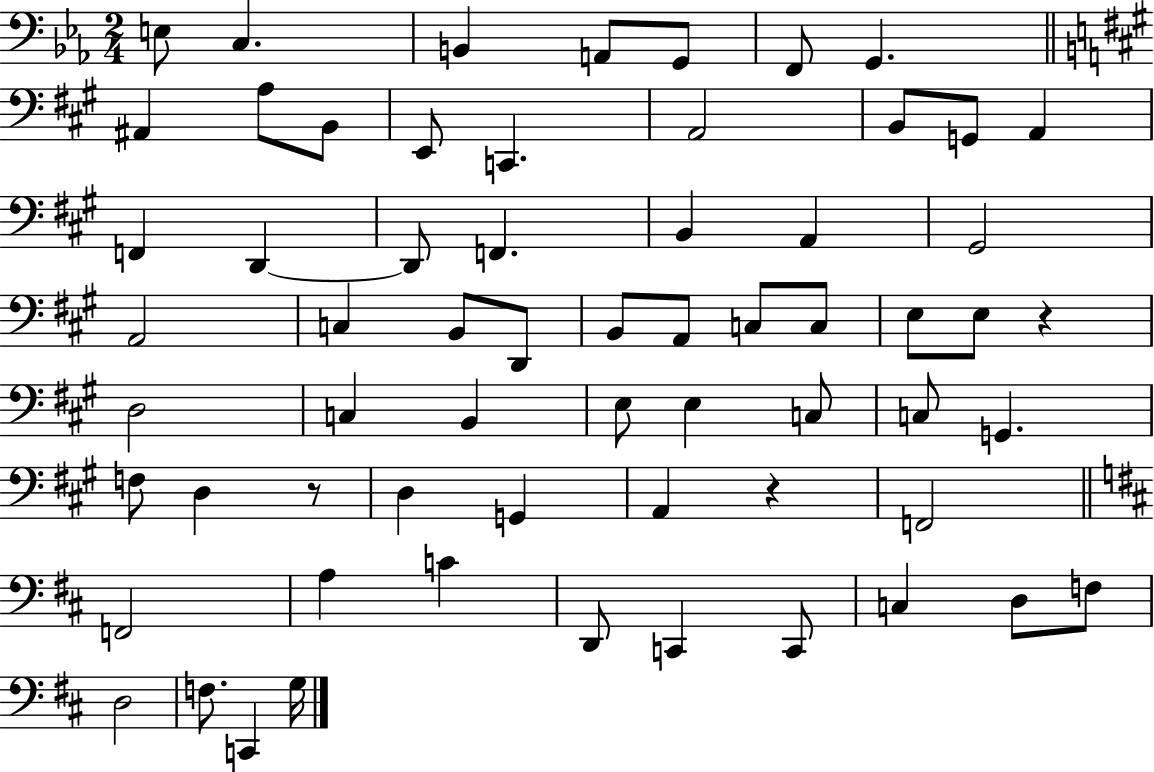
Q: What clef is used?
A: bass